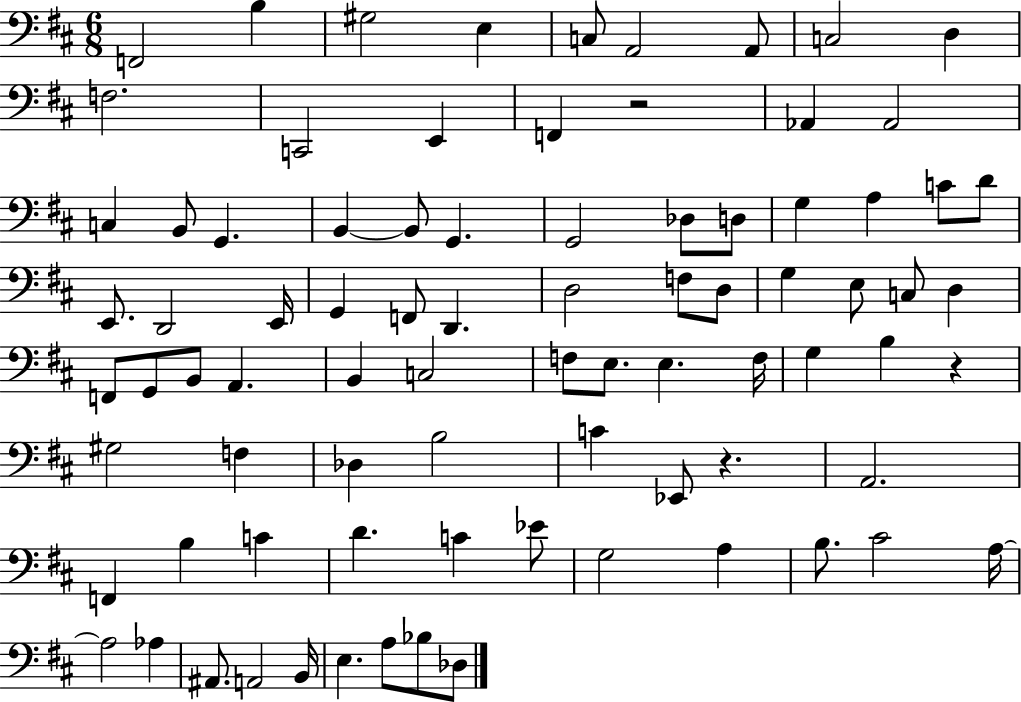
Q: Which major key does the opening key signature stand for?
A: D major